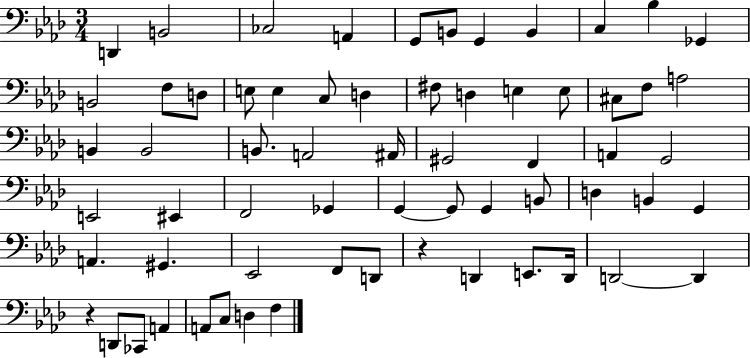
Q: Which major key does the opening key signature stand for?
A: Ab major